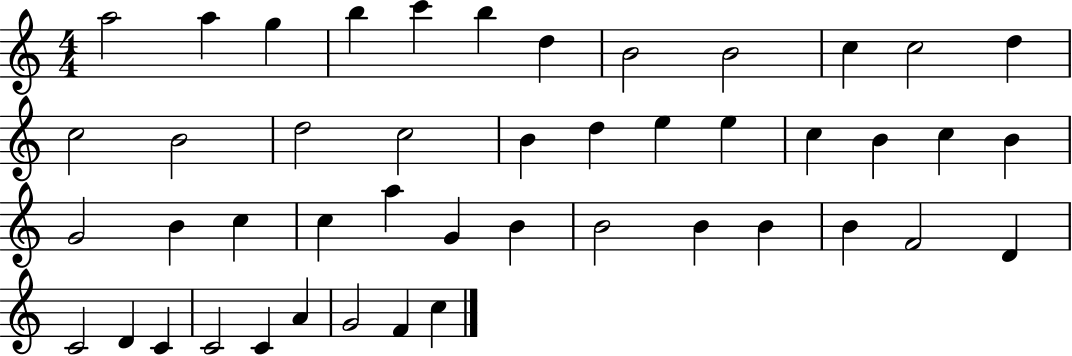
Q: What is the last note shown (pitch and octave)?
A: C5